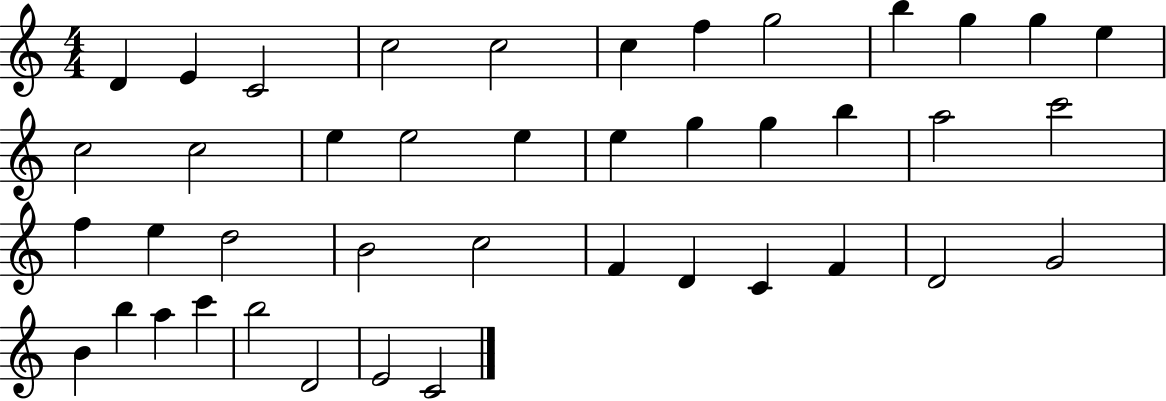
{
  \clef treble
  \numericTimeSignature
  \time 4/4
  \key c \major
  d'4 e'4 c'2 | c''2 c''2 | c''4 f''4 g''2 | b''4 g''4 g''4 e''4 | \break c''2 c''2 | e''4 e''2 e''4 | e''4 g''4 g''4 b''4 | a''2 c'''2 | \break f''4 e''4 d''2 | b'2 c''2 | f'4 d'4 c'4 f'4 | d'2 g'2 | \break b'4 b''4 a''4 c'''4 | b''2 d'2 | e'2 c'2 | \bar "|."
}